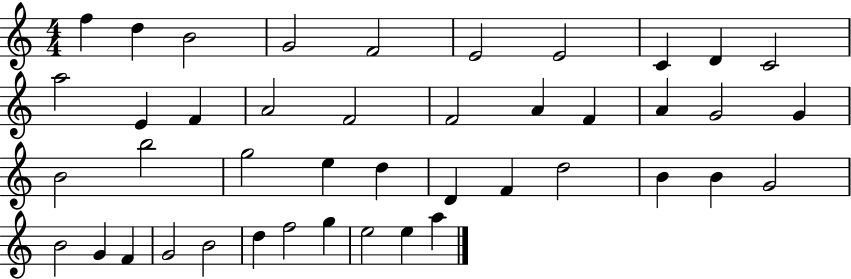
F5/q D5/q B4/h G4/h F4/h E4/h E4/h C4/q D4/q C4/h A5/h E4/q F4/q A4/h F4/h F4/h A4/q F4/q A4/q G4/h G4/q B4/h B5/h G5/h E5/q D5/q D4/q F4/q D5/h B4/q B4/q G4/h B4/h G4/q F4/q G4/h B4/h D5/q F5/h G5/q E5/h E5/q A5/q